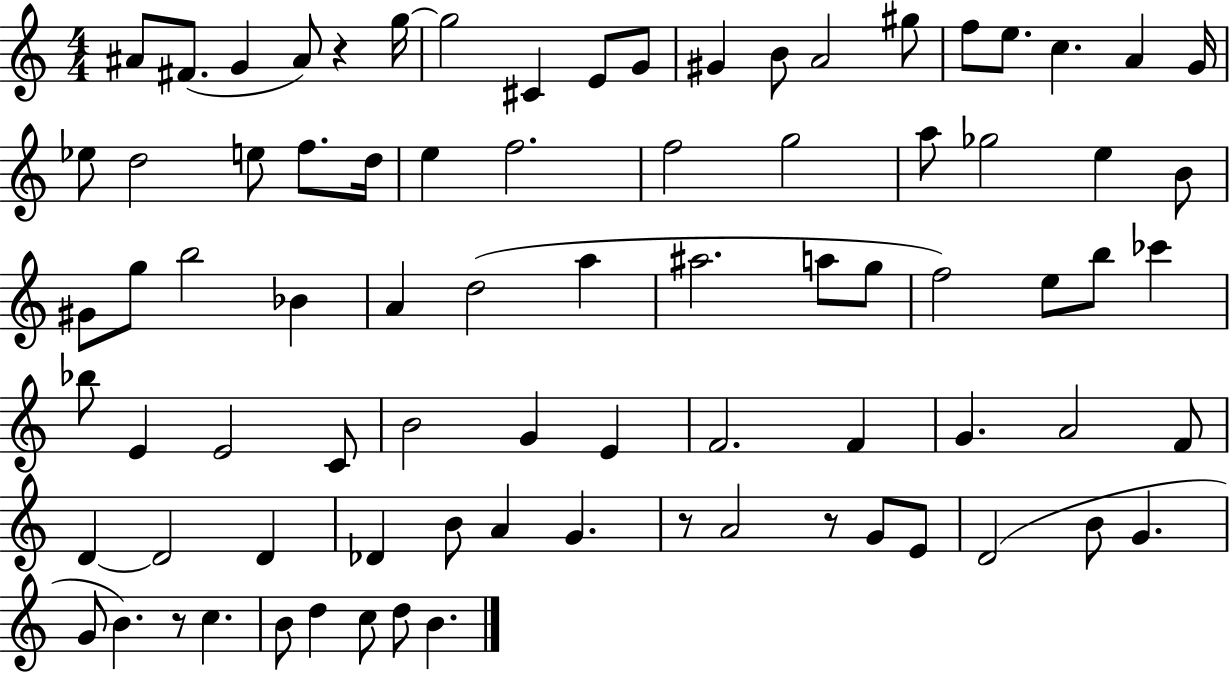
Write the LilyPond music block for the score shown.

{
  \clef treble
  \numericTimeSignature
  \time 4/4
  \key c \major
  ais'8 fis'8.( g'4 ais'8) r4 g''16~ | g''2 cis'4 e'8 g'8 | gis'4 b'8 a'2 gis''8 | f''8 e''8. c''4. a'4 g'16 | \break ees''8 d''2 e''8 f''8. d''16 | e''4 f''2. | f''2 g''2 | a''8 ges''2 e''4 b'8 | \break gis'8 g''8 b''2 bes'4 | a'4 d''2( a''4 | ais''2. a''8 g''8 | f''2) e''8 b''8 ces'''4 | \break bes''8 e'4 e'2 c'8 | b'2 g'4 e'4 | f'2. f'4 | g'4. a'2 f'8 | \break d'4~ d'2 d'4 | des'4 b'8 a'4 g'4. | r8 a'2 r8 g'8 e'8 | d'2( b'8 g'4. | \break g'8 b'4.) r8 c''4. | b'8 d''4 c''8 d''8 b'4. | \bar "|."
}